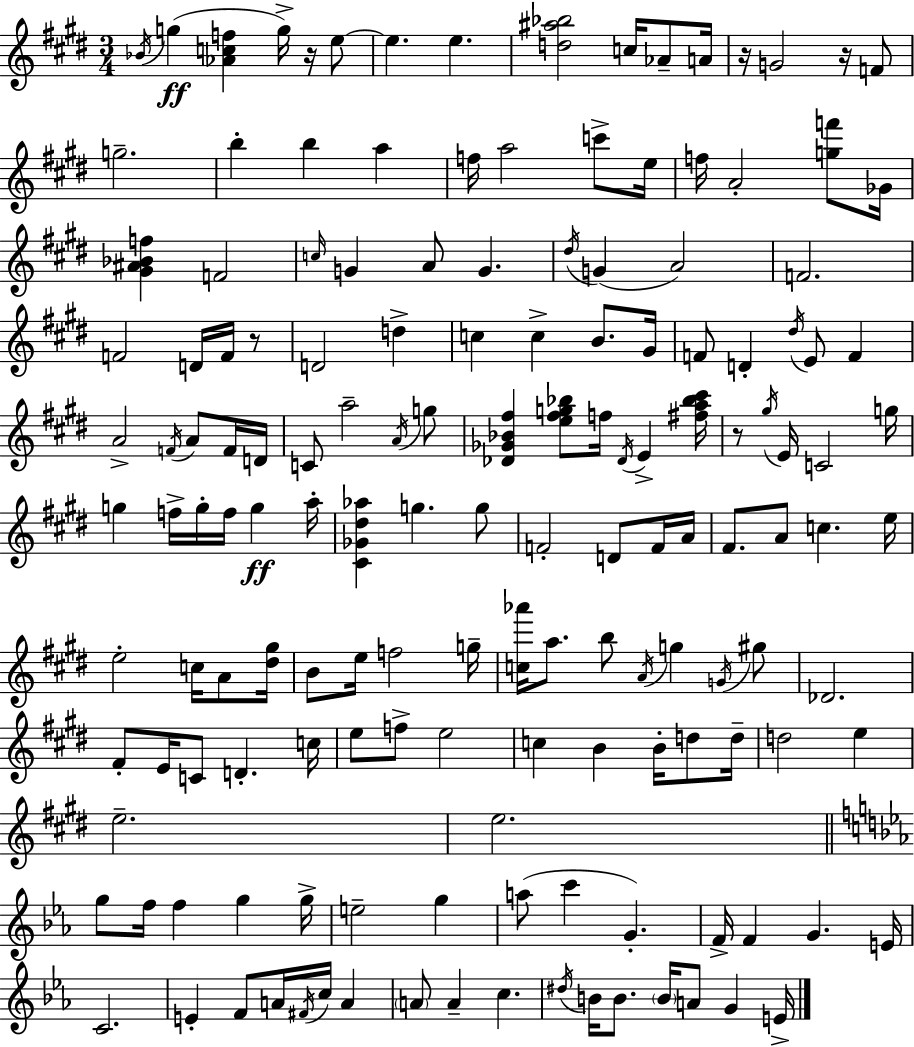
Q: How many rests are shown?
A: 5